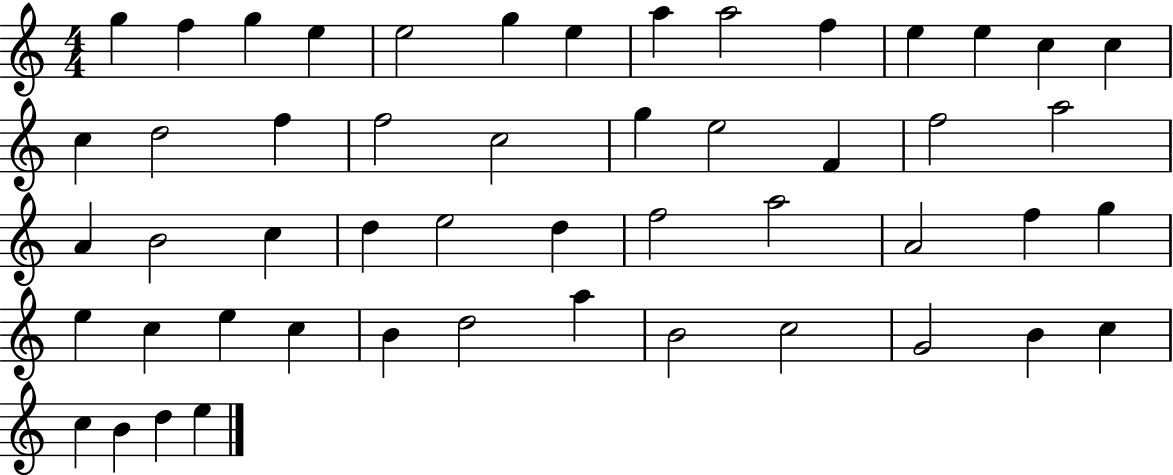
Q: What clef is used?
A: treble